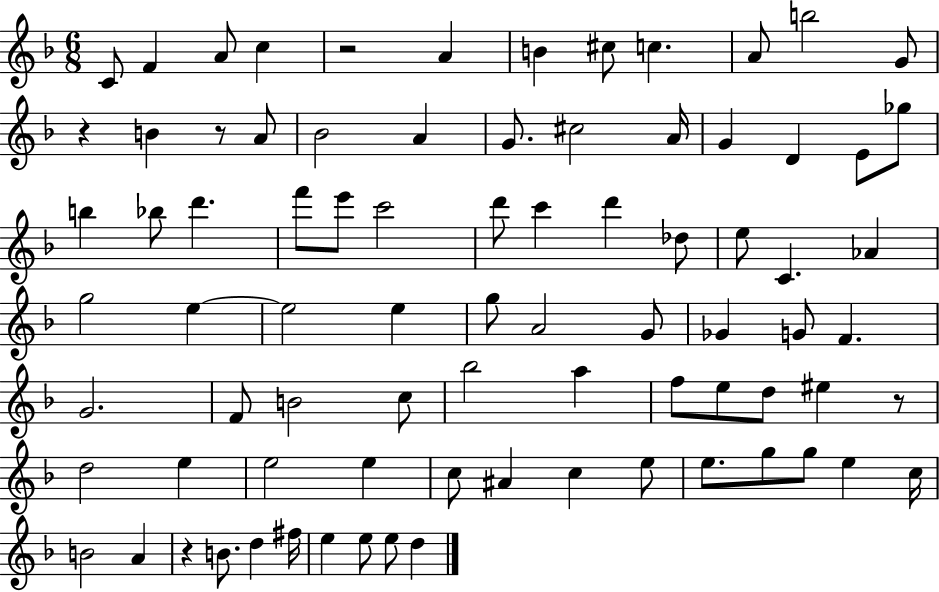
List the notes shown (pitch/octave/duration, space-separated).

C4/e F4/q A4/e C5/q R/h A4/q B4/q C#5/e C5/q. A4/e B5/h G4/e R/q B4/q R/e A4/e Bb4/h A4/q G4/e. C#5/h A4/s G4/q D4/q E4/e Gb5/e B5/q Bb5/e D6/q. F6/e E6/e C6/h D6/e C6/q D6/q Db5/e E5/e C4/q. Ab4/q G5/h E5/q E5/h E5/q G5/e A4/h G4/e Gb4/q G4/e F4/q. G4/h. F4/e B4/h C5/e Bb5/h A5/q F5/e E5/e D5/e E#5/q R/e D5/h E5/q E5/h E5/q C5/e A#4/q C5/q E5/e E5/e. G5/e G5/e E5/q C5/s B4/h A4/q R/q B4/e. D5/q F#5/s E5/q E5/e E5/e D5/q